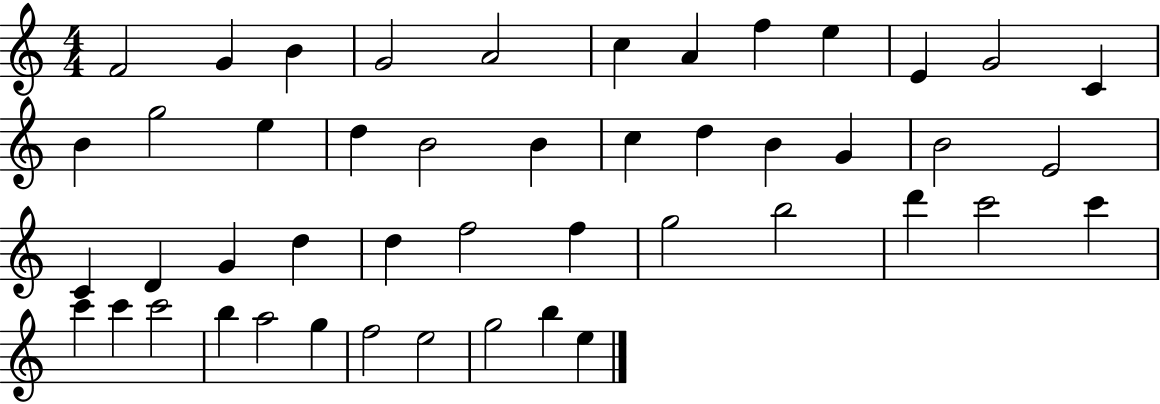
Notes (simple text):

F4/h G4/q B4/q G4/h A4/h C5/q A4/q F5/q E5/q E4/q G4/h C4/q B4/q G5/h E5/q D5/q B4/h B4/q C5/q D5/q B4/q G4/q B4/h E4/h C4/q D4/q G4/q D5/q D5/q F5/h F5/q G5/h B5/h D6/q C6/h C6/q C6/q C6/q C6/h B5/q A5/h G5/q F5/h E5/h G5/h B5/q E5/q